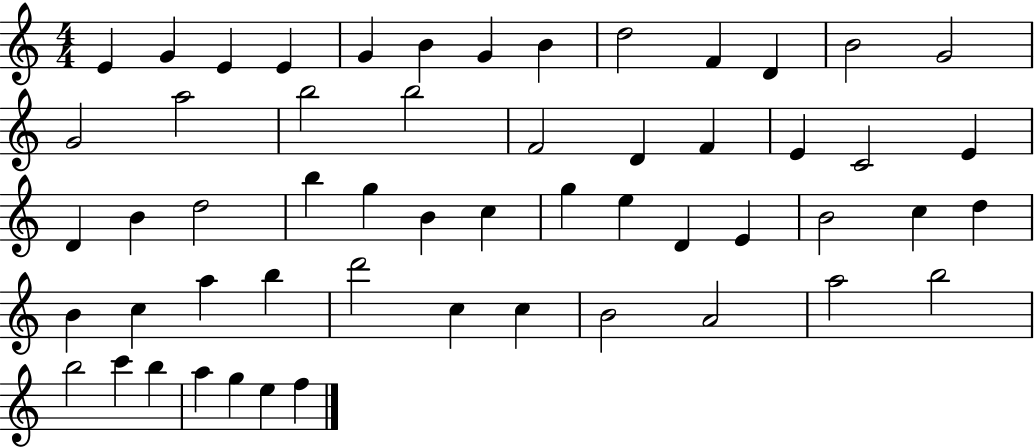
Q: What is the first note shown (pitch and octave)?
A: E4